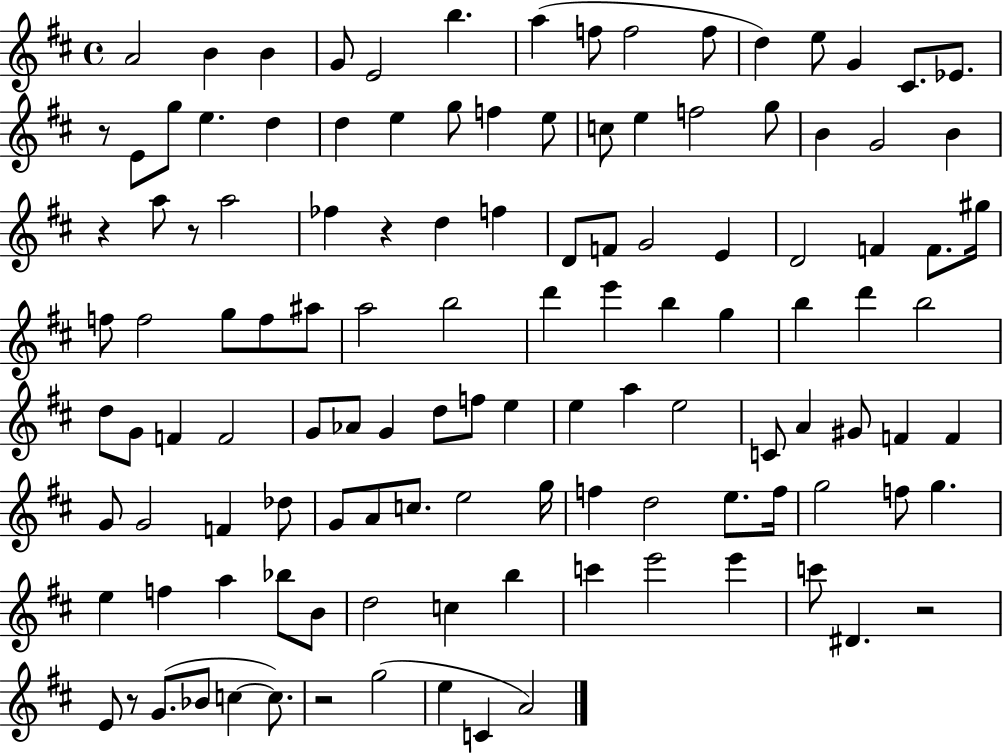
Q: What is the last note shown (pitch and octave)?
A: A4